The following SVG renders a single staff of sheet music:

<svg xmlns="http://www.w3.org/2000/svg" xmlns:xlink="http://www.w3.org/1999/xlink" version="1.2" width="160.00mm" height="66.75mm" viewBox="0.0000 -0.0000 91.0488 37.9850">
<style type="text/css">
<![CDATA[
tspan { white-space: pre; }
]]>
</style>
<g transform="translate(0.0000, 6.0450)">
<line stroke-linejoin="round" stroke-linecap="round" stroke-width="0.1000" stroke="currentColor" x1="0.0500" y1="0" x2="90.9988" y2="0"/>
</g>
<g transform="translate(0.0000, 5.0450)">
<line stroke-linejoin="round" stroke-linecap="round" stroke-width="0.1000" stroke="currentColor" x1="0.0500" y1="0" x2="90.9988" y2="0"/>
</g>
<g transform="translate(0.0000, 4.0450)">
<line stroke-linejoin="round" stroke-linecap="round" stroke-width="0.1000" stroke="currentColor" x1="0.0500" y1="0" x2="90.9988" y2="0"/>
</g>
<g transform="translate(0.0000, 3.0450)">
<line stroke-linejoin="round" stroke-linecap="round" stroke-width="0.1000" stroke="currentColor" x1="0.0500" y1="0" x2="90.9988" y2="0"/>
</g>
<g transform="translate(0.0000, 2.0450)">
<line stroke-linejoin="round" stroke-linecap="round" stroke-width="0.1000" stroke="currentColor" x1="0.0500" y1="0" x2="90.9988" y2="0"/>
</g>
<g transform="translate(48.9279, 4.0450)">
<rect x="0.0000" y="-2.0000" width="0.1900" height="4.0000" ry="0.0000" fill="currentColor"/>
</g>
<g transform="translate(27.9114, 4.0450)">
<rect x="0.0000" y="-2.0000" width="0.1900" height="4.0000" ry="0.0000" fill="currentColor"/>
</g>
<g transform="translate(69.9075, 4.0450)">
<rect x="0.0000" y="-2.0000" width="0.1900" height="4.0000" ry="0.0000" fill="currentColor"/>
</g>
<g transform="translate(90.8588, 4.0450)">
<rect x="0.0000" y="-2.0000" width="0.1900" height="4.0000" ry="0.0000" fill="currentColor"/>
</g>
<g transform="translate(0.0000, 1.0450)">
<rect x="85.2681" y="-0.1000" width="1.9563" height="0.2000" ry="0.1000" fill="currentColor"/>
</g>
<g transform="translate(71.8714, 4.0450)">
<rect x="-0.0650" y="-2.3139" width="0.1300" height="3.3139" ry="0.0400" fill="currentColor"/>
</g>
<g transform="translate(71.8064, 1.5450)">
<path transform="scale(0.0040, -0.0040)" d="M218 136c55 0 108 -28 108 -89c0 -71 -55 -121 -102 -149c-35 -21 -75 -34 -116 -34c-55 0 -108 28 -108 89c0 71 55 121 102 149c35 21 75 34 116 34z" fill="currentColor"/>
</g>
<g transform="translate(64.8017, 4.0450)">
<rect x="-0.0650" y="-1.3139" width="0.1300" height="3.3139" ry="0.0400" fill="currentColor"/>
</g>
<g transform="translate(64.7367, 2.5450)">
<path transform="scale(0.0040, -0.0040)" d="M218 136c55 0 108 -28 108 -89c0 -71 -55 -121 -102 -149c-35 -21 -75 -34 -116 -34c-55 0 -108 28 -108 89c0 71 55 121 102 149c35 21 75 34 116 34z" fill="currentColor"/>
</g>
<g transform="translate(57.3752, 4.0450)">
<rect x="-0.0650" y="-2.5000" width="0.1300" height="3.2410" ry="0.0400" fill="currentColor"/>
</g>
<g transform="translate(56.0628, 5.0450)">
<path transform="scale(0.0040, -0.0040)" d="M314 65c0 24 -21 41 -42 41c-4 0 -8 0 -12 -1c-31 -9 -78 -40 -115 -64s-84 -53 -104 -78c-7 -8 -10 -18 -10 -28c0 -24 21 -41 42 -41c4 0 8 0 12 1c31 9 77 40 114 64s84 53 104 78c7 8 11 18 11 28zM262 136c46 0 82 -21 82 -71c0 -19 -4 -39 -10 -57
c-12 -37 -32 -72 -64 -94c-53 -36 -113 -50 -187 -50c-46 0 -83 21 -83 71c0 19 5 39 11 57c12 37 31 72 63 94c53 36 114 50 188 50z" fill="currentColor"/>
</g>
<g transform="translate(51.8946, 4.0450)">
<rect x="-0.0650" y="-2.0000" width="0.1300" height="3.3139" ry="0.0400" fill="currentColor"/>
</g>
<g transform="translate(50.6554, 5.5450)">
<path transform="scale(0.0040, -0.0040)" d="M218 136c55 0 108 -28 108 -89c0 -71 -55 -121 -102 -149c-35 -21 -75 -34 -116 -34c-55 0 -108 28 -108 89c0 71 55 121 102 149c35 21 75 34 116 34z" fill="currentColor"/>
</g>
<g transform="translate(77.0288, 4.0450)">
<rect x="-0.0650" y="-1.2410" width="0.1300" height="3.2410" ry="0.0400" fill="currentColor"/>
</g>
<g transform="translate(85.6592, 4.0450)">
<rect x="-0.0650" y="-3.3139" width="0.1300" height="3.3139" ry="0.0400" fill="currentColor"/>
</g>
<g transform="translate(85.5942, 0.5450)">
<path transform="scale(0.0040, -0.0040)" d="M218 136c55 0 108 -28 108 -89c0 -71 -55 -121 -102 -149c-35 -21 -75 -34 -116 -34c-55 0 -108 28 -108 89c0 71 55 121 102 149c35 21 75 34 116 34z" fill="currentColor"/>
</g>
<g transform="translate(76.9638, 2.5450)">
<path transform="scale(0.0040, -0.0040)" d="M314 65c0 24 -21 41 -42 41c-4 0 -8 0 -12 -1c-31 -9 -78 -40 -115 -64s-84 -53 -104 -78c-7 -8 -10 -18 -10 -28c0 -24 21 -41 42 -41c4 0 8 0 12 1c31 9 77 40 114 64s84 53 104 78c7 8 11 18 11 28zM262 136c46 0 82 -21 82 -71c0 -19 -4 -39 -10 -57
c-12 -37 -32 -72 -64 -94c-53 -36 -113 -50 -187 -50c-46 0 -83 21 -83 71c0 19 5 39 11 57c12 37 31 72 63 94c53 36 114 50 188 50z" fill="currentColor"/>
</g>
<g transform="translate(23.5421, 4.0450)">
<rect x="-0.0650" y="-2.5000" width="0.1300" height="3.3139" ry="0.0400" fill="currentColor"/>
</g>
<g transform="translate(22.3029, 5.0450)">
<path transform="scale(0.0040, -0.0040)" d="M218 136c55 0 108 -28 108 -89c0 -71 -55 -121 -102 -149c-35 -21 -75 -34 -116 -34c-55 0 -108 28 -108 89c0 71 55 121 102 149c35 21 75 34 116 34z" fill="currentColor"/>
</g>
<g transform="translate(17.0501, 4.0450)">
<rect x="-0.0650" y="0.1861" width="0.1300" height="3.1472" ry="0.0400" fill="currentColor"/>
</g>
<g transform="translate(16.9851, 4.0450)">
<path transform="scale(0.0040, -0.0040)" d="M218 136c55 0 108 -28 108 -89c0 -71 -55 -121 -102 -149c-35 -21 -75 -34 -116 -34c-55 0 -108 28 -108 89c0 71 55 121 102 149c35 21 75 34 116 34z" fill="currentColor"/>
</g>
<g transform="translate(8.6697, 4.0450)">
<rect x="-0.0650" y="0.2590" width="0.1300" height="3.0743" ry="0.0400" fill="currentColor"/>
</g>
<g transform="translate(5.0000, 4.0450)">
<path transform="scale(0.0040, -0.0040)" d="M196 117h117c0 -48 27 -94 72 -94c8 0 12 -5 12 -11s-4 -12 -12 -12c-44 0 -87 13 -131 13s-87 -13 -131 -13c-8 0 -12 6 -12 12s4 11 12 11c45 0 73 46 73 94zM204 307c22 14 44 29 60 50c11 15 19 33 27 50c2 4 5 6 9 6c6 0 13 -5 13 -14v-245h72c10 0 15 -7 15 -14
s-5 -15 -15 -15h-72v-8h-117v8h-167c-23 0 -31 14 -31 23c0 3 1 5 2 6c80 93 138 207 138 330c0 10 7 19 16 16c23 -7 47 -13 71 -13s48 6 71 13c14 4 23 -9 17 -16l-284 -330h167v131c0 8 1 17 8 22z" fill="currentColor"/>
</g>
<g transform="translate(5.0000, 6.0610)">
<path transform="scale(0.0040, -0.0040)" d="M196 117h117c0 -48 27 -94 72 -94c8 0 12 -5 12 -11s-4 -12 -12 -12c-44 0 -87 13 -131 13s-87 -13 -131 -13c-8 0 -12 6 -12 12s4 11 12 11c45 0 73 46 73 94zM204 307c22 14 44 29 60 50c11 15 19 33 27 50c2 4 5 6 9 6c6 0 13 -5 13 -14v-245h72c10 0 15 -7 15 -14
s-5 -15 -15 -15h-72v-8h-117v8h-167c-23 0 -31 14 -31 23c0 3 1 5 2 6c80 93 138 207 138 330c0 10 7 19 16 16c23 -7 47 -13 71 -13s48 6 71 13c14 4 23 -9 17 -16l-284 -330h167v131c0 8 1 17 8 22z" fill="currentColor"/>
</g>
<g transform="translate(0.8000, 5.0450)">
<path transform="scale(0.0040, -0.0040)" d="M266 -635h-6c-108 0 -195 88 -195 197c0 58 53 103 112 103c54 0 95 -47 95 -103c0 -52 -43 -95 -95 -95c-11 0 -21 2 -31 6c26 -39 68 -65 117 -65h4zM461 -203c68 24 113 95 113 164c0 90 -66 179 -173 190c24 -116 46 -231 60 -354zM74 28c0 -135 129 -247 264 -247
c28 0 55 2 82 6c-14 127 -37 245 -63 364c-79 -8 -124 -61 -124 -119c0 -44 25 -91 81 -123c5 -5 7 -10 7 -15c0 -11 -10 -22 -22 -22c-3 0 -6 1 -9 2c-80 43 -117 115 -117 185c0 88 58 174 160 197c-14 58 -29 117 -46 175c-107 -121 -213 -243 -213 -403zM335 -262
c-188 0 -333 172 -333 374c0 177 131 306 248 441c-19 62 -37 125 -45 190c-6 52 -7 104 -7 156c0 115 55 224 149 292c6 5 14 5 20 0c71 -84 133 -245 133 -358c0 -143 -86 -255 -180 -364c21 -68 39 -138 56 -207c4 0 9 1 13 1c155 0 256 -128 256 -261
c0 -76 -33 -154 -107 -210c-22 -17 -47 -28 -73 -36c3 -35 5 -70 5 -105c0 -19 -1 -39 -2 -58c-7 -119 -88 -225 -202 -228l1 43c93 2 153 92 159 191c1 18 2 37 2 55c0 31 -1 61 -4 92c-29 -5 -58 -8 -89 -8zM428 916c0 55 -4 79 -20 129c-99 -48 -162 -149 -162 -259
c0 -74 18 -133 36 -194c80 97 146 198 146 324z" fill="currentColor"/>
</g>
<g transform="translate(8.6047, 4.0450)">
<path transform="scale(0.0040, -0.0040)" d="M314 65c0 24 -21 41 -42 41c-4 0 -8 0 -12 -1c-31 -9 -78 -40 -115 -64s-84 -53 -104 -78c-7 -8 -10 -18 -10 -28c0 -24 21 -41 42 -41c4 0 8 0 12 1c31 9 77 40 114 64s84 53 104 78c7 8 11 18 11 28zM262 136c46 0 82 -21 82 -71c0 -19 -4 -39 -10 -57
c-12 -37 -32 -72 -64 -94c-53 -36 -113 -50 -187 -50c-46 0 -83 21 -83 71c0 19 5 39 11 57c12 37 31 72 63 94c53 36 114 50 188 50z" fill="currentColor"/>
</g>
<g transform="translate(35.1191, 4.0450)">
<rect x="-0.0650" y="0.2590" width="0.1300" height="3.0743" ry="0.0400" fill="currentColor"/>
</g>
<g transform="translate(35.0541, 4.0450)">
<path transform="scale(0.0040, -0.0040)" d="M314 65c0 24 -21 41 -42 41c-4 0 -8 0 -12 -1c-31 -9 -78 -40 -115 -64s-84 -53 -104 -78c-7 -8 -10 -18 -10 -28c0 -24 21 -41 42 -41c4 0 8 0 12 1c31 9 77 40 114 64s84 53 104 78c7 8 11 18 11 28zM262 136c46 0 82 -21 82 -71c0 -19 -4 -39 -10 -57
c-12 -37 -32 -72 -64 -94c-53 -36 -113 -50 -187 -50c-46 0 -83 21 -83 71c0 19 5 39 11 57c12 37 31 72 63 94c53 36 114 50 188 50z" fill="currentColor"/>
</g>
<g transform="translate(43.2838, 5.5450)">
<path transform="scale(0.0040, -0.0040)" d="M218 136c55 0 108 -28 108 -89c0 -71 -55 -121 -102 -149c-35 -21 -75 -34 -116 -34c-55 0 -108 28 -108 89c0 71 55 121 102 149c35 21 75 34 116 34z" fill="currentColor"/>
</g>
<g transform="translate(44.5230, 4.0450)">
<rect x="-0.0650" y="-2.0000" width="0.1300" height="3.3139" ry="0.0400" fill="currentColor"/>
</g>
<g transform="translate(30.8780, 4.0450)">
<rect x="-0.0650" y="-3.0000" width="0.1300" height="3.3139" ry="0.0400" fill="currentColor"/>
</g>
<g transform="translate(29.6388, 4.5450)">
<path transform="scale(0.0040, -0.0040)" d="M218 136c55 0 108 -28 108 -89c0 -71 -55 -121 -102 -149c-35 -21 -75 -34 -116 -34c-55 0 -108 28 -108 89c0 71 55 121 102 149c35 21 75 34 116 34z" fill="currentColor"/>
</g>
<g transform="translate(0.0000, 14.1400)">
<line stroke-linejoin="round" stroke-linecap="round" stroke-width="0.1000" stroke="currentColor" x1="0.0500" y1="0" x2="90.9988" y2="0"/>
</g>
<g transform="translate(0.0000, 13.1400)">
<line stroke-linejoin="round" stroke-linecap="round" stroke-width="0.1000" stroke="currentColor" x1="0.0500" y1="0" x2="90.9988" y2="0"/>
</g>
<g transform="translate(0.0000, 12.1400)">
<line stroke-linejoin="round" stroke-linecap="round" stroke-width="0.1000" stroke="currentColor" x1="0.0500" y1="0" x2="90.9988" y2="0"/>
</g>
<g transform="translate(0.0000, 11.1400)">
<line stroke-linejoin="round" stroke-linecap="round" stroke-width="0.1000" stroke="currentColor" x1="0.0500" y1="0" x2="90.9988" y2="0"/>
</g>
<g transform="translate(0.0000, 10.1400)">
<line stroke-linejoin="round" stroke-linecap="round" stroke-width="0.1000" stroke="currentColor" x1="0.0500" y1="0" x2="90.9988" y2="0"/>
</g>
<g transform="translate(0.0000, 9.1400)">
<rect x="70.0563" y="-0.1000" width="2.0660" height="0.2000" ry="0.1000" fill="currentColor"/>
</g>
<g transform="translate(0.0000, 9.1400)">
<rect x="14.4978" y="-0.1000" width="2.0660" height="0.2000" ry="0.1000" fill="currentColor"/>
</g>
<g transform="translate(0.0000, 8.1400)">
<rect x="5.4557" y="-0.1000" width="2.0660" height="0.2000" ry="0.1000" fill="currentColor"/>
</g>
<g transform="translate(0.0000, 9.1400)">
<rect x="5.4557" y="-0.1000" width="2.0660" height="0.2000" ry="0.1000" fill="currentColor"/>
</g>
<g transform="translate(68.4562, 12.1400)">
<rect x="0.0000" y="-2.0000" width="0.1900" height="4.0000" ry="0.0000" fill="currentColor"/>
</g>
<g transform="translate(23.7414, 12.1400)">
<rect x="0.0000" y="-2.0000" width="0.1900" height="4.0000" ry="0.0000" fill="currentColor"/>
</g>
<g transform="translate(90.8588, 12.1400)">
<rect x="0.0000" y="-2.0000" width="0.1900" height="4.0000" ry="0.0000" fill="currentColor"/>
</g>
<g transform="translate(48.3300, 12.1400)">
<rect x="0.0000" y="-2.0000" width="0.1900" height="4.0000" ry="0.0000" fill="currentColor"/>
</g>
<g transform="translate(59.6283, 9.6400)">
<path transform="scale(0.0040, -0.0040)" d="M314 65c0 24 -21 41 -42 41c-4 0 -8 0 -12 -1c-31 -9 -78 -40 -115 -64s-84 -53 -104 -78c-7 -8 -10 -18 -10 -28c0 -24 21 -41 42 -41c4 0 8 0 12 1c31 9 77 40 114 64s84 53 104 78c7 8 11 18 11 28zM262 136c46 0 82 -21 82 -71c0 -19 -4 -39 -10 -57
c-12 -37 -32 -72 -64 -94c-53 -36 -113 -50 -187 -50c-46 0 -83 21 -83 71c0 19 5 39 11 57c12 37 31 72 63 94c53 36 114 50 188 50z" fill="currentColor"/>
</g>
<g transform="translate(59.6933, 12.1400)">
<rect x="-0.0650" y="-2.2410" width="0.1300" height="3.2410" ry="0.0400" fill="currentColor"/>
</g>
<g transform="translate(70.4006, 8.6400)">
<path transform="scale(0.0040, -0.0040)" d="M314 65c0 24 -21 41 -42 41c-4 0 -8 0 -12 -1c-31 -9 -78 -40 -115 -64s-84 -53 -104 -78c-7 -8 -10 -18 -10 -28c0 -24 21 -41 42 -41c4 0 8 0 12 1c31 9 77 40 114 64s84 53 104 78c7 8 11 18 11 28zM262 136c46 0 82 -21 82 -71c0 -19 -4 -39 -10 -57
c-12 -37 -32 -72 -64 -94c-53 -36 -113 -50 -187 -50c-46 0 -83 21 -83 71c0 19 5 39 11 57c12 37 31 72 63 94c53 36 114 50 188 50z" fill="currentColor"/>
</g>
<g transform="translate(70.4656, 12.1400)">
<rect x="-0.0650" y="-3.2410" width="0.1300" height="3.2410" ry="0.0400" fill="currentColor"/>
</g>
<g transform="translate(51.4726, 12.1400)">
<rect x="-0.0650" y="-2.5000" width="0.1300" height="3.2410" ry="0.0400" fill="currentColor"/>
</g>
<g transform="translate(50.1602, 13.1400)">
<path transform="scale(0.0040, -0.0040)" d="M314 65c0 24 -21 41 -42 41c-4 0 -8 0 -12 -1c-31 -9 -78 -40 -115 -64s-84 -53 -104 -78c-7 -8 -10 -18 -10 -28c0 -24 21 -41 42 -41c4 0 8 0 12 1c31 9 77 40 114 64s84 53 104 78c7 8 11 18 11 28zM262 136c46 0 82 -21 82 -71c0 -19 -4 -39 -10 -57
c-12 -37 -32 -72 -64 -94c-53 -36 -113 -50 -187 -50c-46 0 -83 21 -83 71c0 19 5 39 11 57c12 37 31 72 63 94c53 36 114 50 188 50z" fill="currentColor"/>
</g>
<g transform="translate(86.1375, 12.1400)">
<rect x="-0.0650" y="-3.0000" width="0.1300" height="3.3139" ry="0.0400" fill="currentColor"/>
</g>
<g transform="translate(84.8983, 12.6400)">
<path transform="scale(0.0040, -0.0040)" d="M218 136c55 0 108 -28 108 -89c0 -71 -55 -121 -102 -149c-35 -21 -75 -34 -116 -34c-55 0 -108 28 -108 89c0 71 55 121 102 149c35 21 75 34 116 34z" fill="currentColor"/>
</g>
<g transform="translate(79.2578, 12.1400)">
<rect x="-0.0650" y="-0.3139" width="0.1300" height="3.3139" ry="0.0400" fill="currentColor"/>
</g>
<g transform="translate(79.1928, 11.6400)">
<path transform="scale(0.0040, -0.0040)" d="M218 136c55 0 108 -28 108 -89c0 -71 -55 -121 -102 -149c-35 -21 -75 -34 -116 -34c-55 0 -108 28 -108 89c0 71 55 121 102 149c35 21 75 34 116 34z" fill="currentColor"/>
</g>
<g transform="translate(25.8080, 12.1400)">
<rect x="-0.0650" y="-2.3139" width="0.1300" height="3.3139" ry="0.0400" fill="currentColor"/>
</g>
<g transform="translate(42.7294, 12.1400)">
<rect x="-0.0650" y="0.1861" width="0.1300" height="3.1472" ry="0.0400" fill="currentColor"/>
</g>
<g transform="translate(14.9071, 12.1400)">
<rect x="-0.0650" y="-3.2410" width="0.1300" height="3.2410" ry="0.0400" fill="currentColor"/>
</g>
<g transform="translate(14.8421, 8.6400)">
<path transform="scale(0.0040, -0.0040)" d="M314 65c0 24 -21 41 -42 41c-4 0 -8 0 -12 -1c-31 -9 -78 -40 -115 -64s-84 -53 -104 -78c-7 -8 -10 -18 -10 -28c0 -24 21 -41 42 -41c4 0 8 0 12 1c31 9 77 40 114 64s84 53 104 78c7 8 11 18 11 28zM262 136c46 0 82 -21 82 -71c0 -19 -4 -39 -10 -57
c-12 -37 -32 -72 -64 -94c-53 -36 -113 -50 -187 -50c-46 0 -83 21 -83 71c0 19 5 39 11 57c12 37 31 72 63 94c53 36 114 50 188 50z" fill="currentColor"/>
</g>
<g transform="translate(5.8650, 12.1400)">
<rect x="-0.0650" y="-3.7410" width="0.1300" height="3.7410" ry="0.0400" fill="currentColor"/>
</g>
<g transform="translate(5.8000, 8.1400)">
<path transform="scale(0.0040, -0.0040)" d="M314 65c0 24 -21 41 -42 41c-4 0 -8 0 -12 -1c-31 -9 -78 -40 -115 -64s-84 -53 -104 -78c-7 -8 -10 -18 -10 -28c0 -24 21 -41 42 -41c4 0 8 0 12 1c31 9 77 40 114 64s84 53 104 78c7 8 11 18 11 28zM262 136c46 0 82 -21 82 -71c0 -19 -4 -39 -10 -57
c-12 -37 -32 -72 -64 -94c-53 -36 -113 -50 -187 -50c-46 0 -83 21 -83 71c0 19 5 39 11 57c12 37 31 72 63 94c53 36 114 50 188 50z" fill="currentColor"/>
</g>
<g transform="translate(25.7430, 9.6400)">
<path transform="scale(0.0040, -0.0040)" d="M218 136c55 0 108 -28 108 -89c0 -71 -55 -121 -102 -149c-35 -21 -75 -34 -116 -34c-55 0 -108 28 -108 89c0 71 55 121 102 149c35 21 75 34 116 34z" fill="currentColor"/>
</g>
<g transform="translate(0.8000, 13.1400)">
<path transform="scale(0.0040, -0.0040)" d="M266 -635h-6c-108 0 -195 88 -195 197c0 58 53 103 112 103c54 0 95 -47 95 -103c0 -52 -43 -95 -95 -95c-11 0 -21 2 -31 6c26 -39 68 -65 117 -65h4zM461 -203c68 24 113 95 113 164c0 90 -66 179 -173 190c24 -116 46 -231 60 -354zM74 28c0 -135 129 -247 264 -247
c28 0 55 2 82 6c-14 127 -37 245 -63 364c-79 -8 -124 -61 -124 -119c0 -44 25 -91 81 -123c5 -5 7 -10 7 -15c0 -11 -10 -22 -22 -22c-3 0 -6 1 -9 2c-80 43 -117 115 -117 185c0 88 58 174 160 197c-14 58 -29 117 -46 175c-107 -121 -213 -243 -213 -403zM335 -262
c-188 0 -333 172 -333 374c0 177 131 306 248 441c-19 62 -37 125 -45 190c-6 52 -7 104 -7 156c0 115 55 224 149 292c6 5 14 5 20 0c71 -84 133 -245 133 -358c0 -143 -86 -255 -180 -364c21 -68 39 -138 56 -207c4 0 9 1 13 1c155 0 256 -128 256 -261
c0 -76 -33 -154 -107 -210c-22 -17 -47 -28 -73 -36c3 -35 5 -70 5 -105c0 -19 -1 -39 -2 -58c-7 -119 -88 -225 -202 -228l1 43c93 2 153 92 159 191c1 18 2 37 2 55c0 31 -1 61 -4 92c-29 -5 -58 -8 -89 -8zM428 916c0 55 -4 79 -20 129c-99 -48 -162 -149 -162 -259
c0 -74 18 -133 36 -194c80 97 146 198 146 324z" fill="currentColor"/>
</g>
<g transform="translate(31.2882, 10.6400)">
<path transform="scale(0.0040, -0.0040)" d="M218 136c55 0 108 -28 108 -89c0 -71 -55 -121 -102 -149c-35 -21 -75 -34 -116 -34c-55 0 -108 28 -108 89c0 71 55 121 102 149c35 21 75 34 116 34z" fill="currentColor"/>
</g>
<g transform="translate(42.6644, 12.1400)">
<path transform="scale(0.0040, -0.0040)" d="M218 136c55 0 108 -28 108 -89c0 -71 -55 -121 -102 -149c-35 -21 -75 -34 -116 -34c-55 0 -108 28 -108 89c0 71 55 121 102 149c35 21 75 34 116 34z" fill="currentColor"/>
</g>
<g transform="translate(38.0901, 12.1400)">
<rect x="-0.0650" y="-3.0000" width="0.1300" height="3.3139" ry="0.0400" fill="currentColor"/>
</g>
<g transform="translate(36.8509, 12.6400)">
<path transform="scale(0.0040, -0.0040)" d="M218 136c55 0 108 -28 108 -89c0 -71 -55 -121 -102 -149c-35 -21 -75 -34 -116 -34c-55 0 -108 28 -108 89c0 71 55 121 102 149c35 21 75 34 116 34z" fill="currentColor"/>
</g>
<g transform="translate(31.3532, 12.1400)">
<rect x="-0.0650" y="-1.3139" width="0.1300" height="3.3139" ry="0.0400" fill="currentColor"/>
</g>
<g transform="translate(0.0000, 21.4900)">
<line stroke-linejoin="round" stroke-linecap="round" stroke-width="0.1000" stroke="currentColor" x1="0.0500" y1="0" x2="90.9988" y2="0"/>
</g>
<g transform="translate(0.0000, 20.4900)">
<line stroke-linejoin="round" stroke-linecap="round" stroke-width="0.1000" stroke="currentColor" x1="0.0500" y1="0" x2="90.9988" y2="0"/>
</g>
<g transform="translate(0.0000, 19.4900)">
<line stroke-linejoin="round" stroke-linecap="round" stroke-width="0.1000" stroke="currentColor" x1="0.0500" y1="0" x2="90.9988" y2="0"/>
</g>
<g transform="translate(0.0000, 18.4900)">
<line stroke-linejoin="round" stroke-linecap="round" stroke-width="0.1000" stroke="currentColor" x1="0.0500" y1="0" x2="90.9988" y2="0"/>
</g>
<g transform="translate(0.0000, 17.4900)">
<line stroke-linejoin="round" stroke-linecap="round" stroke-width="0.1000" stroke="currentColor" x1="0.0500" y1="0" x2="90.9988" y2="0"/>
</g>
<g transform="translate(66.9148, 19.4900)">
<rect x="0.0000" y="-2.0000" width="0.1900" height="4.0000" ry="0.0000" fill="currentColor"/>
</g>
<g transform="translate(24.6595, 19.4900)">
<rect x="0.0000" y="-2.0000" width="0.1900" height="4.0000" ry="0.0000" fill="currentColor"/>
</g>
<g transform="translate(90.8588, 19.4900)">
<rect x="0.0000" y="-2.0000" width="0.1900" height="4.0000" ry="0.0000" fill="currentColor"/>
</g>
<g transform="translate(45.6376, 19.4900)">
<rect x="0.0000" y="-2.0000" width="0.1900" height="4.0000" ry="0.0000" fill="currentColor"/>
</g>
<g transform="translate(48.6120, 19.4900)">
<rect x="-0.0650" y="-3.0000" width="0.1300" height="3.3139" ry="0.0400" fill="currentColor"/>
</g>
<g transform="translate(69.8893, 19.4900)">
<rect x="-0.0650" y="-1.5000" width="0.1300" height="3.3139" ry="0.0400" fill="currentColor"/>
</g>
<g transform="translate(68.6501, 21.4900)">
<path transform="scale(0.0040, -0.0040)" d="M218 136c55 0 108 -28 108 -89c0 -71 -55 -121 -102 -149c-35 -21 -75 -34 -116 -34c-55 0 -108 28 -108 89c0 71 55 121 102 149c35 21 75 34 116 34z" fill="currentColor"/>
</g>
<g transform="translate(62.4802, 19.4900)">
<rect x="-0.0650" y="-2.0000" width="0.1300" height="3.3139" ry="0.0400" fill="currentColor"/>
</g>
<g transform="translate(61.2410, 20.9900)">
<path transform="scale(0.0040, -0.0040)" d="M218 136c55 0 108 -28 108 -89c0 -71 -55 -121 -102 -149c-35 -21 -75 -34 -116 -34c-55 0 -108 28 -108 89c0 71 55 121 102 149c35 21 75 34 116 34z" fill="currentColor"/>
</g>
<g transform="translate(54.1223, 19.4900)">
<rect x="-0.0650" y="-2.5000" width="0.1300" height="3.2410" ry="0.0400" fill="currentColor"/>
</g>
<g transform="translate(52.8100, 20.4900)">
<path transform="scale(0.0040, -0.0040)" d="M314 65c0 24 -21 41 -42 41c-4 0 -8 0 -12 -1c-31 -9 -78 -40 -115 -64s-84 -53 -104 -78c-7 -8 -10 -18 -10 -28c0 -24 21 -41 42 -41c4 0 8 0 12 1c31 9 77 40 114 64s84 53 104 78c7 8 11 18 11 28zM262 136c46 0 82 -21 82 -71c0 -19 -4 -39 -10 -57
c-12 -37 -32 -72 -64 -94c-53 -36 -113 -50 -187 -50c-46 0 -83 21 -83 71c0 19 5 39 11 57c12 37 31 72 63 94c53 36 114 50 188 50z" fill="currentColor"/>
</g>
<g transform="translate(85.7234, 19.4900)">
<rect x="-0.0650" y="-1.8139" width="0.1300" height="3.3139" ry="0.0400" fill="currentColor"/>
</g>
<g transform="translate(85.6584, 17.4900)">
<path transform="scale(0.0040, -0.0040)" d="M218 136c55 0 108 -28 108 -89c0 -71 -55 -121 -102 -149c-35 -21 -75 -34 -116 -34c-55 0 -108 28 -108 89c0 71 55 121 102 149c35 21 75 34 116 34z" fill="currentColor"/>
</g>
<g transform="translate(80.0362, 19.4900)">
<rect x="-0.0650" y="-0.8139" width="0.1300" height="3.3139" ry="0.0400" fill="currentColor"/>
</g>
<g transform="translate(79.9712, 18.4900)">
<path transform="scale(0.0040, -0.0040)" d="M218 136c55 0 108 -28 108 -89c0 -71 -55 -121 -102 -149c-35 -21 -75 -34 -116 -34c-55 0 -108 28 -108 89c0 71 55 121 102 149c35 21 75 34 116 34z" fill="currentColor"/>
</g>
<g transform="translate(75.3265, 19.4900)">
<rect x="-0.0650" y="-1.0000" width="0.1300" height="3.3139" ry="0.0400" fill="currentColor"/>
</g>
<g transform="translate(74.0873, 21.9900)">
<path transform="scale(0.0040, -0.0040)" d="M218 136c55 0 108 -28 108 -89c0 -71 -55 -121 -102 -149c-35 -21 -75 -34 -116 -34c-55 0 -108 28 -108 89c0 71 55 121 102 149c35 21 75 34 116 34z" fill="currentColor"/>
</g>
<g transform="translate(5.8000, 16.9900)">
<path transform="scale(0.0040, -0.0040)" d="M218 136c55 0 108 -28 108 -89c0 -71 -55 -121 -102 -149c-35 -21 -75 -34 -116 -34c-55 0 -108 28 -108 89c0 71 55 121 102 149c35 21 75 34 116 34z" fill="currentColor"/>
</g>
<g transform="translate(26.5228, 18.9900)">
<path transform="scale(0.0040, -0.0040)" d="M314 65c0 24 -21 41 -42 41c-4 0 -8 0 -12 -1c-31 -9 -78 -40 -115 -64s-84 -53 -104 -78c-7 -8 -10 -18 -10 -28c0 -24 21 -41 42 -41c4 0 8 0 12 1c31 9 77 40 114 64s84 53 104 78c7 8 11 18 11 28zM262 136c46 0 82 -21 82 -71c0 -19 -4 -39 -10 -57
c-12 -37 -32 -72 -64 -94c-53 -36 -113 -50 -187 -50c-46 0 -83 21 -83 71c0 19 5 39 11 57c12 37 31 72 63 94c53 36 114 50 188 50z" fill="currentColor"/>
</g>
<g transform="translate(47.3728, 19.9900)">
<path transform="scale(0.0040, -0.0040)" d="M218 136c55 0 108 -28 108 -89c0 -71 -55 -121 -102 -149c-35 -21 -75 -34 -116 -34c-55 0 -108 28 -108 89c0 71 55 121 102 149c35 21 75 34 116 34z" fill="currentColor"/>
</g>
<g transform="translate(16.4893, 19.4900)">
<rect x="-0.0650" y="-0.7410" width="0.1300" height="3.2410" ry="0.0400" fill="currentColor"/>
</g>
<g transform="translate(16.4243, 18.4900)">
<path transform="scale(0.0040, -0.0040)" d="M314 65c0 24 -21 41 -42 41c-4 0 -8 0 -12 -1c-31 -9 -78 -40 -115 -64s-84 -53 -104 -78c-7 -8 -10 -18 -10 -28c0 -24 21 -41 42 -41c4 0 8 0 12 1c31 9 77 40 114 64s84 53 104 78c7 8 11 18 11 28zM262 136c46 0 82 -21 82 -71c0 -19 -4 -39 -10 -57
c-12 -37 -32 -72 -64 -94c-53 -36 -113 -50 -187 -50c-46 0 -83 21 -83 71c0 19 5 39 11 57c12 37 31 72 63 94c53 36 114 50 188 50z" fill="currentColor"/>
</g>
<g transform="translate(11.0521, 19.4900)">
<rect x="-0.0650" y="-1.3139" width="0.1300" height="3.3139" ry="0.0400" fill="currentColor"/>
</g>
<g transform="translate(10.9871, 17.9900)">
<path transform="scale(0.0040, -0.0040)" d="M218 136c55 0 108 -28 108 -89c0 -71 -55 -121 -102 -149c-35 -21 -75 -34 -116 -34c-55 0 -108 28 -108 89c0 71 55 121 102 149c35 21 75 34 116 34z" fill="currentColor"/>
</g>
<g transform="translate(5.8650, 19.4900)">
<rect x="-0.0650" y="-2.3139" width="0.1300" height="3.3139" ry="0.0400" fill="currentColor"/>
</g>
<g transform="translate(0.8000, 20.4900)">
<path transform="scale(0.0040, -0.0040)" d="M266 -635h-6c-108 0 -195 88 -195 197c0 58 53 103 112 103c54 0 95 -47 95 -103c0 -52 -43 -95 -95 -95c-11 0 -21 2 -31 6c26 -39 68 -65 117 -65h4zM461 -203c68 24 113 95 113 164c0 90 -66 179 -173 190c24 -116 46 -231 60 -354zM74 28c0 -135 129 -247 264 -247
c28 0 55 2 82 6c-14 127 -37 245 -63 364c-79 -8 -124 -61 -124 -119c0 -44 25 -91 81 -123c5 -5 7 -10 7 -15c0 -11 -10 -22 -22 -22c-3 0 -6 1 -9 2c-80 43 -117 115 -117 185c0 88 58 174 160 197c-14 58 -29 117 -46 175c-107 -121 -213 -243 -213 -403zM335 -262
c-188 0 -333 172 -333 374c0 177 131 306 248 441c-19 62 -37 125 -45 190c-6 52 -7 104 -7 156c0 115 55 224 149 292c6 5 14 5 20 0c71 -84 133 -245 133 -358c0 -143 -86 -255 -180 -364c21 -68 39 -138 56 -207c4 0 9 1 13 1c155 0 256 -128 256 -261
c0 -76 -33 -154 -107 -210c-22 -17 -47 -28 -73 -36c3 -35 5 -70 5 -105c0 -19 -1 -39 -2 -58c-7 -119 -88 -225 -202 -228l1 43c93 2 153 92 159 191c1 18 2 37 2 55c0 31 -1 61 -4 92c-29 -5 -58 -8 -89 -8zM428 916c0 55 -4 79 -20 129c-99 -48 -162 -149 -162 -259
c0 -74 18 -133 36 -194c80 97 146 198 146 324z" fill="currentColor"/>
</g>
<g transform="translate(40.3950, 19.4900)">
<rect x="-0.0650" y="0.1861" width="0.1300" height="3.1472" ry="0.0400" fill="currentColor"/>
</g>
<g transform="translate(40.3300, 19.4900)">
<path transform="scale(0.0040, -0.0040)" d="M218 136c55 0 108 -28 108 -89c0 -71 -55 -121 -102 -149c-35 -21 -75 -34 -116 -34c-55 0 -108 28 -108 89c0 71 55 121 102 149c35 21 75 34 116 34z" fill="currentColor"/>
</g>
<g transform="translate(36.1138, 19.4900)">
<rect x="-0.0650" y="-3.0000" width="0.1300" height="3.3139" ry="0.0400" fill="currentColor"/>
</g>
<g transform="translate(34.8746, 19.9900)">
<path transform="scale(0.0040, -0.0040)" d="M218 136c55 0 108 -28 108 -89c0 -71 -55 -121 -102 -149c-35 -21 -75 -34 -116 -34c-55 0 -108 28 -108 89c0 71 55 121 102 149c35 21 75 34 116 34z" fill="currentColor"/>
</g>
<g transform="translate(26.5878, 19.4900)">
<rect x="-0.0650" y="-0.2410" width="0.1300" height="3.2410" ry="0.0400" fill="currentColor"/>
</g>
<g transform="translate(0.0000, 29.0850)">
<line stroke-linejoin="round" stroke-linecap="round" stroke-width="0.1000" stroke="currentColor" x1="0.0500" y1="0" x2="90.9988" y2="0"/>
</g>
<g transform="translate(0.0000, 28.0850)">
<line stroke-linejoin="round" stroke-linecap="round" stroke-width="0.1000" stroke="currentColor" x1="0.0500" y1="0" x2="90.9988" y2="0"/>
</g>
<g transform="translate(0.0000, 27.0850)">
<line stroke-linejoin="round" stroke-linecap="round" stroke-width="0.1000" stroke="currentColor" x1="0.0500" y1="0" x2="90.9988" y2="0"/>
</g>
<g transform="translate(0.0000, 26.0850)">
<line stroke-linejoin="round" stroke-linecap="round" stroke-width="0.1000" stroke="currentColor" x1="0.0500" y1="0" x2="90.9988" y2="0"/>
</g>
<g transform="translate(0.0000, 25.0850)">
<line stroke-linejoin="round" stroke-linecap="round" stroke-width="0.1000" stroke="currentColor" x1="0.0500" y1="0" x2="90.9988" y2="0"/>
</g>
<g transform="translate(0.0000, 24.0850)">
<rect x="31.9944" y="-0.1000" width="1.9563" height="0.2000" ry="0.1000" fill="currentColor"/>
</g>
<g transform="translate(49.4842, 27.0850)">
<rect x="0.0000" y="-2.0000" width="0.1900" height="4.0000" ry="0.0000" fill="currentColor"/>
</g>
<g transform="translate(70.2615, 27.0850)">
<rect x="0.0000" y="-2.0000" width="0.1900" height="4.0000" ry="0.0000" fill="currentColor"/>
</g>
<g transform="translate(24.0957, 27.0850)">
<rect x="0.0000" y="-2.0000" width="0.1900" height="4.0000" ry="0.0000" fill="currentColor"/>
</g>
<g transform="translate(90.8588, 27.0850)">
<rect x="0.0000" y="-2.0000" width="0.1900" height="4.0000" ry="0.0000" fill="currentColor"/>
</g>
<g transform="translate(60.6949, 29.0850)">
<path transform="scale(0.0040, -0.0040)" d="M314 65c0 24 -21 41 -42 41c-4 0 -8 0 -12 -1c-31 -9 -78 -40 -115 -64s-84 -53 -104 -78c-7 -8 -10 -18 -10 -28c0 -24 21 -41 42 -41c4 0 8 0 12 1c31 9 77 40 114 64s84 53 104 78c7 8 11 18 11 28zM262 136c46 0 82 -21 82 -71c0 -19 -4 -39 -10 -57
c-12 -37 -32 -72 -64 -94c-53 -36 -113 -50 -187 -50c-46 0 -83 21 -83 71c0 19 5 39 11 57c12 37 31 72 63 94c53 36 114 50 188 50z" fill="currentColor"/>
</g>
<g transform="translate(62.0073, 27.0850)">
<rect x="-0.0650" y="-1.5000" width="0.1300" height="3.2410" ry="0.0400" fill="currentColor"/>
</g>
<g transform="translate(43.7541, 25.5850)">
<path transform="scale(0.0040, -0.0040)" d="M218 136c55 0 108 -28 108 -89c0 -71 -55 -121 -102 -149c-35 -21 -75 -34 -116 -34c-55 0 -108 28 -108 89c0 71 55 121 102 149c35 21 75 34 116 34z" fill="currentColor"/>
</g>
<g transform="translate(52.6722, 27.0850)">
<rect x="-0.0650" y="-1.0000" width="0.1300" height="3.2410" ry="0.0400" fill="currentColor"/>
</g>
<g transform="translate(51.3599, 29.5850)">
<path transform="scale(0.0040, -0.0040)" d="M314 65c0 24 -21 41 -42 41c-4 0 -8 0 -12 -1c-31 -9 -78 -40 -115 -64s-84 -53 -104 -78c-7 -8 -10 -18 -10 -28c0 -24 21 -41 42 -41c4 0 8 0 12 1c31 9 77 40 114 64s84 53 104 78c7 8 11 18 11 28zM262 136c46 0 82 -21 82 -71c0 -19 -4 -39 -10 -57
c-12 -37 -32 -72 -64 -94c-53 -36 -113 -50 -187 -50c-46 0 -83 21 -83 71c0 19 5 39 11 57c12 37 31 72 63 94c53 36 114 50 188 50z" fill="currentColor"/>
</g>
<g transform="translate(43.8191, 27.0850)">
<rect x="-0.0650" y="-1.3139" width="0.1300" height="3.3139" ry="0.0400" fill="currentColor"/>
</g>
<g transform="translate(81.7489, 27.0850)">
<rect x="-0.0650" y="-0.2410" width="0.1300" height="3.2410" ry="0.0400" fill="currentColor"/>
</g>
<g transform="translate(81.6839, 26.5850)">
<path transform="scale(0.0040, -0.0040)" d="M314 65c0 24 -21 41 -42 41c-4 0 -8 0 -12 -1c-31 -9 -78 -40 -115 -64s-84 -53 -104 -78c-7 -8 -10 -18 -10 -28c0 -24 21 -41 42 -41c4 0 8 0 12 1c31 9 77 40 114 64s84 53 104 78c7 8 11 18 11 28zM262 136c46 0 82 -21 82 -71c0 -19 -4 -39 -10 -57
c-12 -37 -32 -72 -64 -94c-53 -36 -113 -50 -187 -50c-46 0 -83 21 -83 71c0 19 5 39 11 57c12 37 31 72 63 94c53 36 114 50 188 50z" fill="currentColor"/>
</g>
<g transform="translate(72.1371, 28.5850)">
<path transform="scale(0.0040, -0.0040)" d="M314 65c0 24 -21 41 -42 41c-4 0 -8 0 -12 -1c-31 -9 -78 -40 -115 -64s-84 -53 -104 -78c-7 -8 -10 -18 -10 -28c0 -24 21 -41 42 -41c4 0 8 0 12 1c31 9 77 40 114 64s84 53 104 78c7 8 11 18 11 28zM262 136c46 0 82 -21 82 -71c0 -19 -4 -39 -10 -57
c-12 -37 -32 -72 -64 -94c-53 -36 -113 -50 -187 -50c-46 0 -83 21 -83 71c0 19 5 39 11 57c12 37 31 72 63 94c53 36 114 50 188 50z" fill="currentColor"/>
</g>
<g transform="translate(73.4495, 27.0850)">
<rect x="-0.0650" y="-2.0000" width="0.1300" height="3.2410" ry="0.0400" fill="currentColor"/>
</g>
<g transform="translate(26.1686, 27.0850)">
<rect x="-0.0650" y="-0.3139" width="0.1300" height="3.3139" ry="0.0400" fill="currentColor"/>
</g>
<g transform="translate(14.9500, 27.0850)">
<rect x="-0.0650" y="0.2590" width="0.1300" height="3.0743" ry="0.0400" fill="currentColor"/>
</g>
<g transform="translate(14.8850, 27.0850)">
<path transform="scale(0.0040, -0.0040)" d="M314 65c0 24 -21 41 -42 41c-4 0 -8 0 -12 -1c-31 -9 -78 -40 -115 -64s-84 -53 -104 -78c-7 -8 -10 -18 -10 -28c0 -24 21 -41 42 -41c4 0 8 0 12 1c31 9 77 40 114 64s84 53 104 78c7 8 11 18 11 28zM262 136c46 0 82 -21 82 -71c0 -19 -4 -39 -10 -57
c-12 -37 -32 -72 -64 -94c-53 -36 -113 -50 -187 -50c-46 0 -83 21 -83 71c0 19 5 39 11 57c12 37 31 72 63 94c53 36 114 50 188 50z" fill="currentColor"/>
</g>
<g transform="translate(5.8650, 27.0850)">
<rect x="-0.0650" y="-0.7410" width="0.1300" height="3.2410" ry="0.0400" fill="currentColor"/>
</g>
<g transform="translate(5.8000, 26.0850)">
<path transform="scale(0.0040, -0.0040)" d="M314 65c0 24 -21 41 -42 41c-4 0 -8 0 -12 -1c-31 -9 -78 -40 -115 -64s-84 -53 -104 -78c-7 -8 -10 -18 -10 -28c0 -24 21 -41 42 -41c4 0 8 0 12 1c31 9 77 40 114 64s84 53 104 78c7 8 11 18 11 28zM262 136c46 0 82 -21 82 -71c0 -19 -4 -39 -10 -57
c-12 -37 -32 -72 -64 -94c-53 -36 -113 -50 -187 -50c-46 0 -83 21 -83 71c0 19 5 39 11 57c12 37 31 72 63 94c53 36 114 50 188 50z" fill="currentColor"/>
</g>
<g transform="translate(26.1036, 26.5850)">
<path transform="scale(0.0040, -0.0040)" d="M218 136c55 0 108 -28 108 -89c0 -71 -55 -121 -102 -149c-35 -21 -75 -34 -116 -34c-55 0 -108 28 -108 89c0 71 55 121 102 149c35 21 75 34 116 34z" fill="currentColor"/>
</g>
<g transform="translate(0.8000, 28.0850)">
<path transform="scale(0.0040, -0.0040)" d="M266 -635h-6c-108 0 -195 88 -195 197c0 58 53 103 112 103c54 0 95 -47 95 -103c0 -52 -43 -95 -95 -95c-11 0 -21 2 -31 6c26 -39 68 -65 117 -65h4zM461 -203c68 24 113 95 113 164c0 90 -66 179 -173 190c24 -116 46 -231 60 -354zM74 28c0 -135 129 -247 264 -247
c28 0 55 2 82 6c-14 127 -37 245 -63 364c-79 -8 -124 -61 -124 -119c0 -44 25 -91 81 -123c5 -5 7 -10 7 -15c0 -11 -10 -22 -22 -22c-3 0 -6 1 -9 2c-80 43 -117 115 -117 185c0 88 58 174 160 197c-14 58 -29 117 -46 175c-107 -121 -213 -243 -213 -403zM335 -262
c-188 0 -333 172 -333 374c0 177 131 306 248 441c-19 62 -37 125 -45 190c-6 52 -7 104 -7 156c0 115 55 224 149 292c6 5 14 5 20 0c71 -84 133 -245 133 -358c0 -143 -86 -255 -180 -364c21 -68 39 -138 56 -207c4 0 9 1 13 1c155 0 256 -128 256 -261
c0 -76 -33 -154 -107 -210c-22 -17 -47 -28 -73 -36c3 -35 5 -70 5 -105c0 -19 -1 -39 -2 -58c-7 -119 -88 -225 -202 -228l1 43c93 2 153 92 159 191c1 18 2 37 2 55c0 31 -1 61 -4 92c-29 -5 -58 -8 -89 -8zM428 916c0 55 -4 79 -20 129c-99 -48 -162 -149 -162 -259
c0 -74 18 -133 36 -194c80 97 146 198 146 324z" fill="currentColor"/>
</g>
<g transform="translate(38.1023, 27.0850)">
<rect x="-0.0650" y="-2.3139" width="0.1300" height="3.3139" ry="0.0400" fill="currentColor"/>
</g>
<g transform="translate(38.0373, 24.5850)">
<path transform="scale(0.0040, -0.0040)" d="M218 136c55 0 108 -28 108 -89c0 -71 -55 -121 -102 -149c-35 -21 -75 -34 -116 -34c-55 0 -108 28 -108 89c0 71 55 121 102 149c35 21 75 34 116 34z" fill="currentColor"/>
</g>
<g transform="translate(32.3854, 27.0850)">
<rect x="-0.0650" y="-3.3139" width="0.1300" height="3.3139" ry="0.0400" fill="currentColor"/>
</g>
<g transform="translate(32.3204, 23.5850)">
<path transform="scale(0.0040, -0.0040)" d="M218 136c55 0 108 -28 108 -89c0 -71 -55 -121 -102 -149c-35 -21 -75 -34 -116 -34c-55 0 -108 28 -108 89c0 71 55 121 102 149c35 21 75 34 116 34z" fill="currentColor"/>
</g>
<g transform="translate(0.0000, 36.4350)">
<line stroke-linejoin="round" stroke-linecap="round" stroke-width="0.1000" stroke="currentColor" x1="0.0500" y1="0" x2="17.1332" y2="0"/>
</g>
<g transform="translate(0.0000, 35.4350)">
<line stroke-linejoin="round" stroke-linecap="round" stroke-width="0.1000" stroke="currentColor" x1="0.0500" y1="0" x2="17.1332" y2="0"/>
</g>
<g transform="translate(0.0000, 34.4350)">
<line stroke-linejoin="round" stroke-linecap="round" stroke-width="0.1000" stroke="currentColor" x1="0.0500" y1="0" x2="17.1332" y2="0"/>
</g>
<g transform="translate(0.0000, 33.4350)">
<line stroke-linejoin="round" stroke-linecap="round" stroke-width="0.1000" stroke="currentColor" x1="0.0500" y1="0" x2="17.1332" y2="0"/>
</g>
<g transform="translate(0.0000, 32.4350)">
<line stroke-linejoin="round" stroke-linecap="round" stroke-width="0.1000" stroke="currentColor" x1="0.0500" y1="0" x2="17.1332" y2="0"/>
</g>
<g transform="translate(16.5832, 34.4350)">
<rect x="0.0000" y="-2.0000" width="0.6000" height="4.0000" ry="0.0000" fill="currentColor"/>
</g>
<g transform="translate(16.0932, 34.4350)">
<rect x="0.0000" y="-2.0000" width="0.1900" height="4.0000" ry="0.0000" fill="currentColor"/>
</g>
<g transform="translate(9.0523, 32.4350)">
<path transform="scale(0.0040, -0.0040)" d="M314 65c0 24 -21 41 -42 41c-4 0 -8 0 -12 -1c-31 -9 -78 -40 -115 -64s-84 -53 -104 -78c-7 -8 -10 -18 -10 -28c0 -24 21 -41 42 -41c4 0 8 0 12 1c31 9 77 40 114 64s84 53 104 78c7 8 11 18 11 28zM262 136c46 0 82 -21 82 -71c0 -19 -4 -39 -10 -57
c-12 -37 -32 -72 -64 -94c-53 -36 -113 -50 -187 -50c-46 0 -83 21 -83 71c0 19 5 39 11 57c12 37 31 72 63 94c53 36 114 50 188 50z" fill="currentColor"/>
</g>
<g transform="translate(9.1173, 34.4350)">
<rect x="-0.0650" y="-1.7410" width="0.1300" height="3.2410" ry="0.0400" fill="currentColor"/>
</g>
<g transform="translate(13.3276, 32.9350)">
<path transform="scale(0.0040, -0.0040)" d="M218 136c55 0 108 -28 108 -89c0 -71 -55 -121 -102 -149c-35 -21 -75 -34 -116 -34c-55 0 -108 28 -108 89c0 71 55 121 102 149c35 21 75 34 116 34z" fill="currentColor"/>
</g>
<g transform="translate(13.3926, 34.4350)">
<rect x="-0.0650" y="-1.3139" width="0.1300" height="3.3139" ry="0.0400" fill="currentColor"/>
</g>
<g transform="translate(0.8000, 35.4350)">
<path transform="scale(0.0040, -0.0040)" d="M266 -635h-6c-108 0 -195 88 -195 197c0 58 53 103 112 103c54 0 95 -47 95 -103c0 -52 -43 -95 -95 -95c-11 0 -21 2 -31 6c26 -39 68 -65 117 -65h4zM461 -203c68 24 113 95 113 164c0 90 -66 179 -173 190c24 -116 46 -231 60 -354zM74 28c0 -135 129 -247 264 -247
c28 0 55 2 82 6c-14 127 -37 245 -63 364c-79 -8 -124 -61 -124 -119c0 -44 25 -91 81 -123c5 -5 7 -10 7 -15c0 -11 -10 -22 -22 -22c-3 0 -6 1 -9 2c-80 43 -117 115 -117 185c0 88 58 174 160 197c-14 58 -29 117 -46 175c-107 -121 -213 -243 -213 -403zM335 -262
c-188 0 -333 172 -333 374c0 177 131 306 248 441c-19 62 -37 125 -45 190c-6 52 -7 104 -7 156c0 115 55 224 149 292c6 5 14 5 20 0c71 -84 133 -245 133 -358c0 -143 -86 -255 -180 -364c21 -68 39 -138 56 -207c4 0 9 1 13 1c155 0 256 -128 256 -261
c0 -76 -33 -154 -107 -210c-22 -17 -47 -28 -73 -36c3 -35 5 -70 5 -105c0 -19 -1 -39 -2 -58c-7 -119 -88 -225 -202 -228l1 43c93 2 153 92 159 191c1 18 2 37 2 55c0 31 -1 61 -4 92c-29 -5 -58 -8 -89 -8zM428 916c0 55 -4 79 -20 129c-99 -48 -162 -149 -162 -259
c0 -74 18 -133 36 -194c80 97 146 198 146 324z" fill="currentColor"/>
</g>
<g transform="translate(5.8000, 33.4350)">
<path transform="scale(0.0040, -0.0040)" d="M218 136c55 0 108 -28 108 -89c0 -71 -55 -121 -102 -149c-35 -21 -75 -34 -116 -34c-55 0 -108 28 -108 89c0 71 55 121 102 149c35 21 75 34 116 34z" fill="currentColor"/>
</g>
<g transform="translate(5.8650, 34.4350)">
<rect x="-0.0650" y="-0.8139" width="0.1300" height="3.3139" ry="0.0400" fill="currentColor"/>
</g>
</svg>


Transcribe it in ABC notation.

X:1
T:
M:4/4
L:1/8
K:C
B4 B2 G2 | A2 B4 F2 | F2 G4 e2 | g2 e4 b2 |
c'4 b4 | g2 e2 A2 B2 | G4 g4 | b4 c2 A2 |
g2 e2 d4 | c4 A2 B2 | A2 G4 F2 | E2 D2 d2 f2 |
d4 B4 | c2 b2 g2 e2 | D4 E4 | F4 c4 |
d2 f4 e2 |]